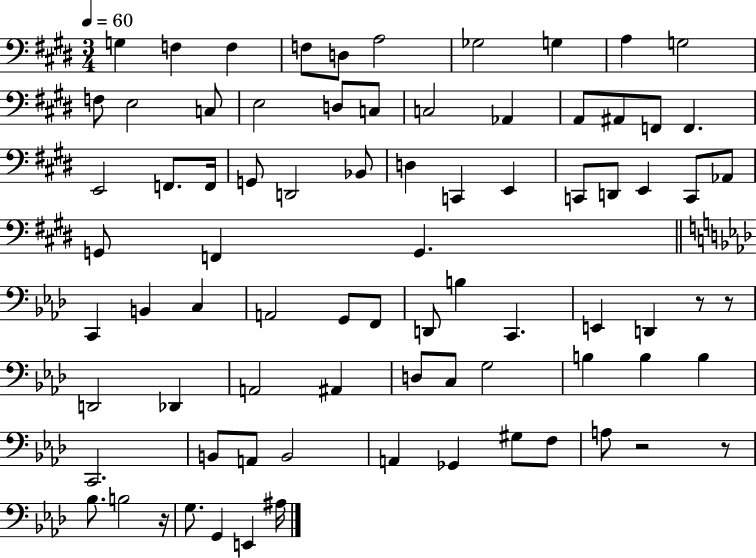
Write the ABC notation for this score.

X:1
T:
M:3/4
L:1/8
Q:1/4=60
K:E clef=bass
=G,2 =F,2 =F,2 | =F, =D, A,4 | _G,4 =G,2 | A,2 =G,4 |
=F, E,4 =C, | E,4 =D, =C, | =C,4 _A,,2 | A,, ^A,, =F,, =F,,3 |
E,,4 =F,,3/2 =F,,/2 | =G,, =D,,4 _B,, | =D,2 =C,,2 E,,2 | =C,, =D,, E,,2 =C,, _A,, |
=G,, =F,,2 =G,,3 ||
K:Ab clef=bass
C,,2 =B,,2 C,2 | =A,,4 G,, F,, | =D,, =B,2 C,,3 | =E,,2 =D,,2 z z |
=D,,4 _D,,2 | =A,,4 ^A,,2 | =D, C, G,4 | =B,2 =B,2 =B,2 |
C,,6 | =B,, =A,, =B,,4 | =A,,2 _G,,2 ^G, F, | =A, z4 z |
B,3/2 =B,4 z/2 | G,3/2 G,,2 =E,,2 ^A,/2 |]